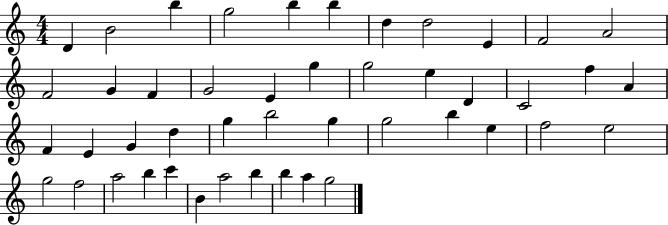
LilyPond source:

{
  \clef treble
  \numericTimeSignature
  \time 4/4
  \key c \major
  d'4 b'2 b''4 | g''2 b''4 b''4 | d''4 d''2 e'4 | f'2 a'2 | \break f'2 g'4 f'4 | g'2 e'4 g''4 | g''2 e''4 d'4 | c'2 f''4 a'4 | \break f'4 e'4 g'4 d''4 | g''4 b''2 g''4 | g''2 b''4 e''4 | f''2 e''2 | \break g''2 f''2 | a''2 b''4 c'''4 | b'4 a''2 b''4 | b''4 a''4 g''2 | \break \bar "|."
}